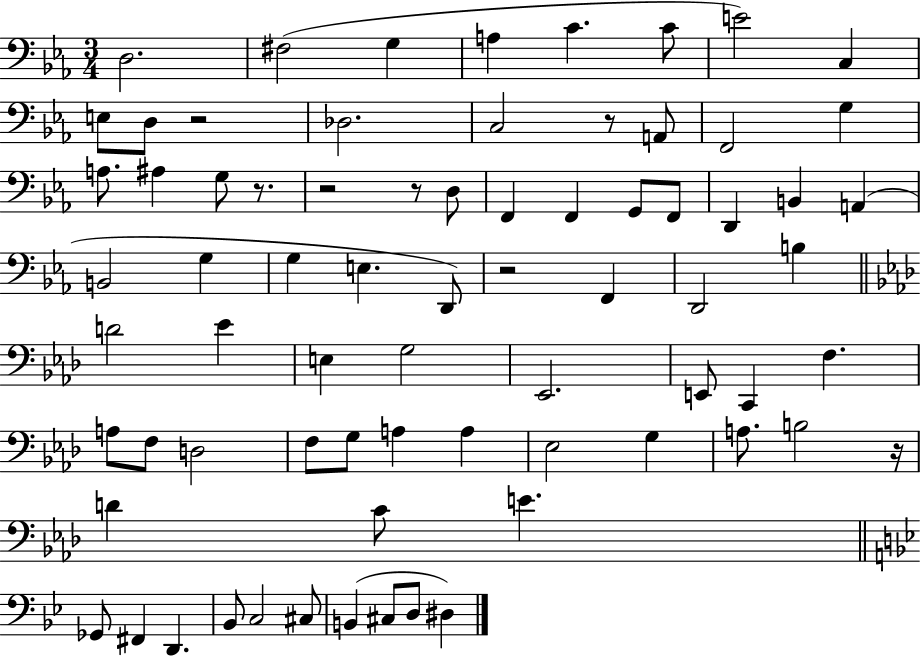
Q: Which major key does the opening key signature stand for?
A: Eb major